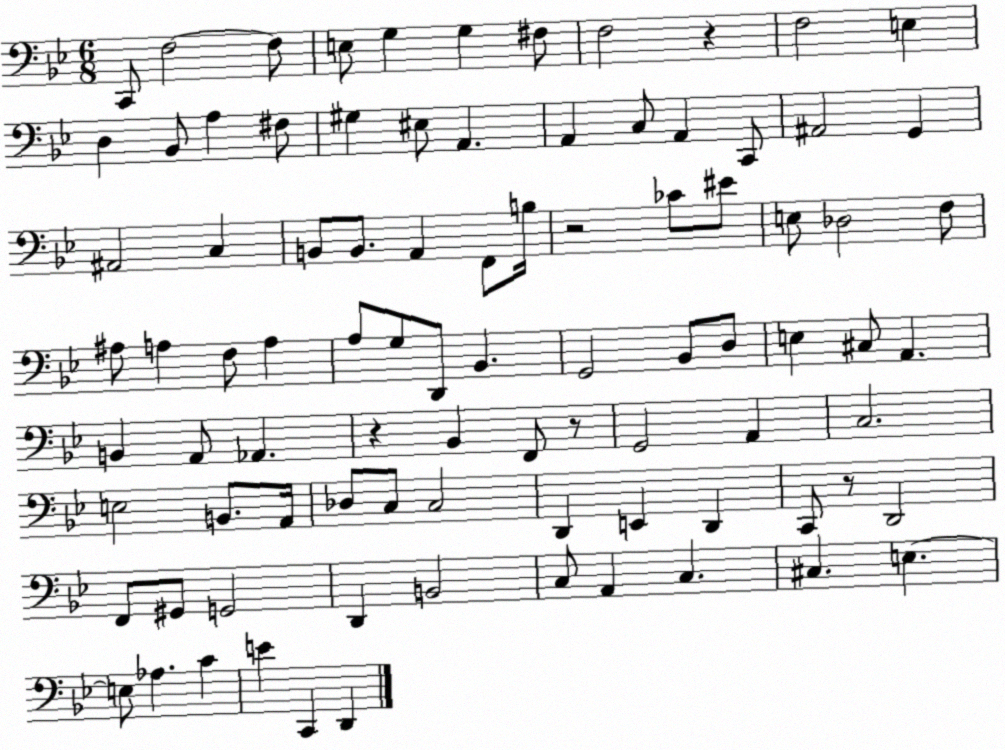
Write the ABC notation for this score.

X:1
T:
M:6/8
L:1/8
K:Bb clef=bass
C,, F,4- F, | =E, G,2 G,2 ^F, | F,4 z2 | F,4 =E,2 |
D,2 B,, A,2 ^F, | ^G,2 ^E, A,,3 | A,,2 C, A,,2 C,, | ^A,,4 G,,2 |
^A,,4 C,2 | =B,, =B,,3/2 A,,2 F,, =B,/2 | z4 _C ^E | =E, _D,4 F, |
^A, =A,2 F, =A,2 | A, G, D,, B,,3 | G,,4 B,, D, | =E,2 ^C, A,,3 |
=B,,2 A,, _A,,3 | z2 B,,2 F,, z | G,,4 A,,2 | C,6 |
=E,4 =B,,3/2 A,,/2 | _D, C, C,4 | D,,2 =E,,2 D,,2 | C,, z D,,4 |
F,, ^G,, =G,,4 | D,,2 =B,,4 | C, A,,2 C,3 | ^C,3 =E,3- |
=E, _A,3 C2 | =E2 C,,2 D,,2 |]